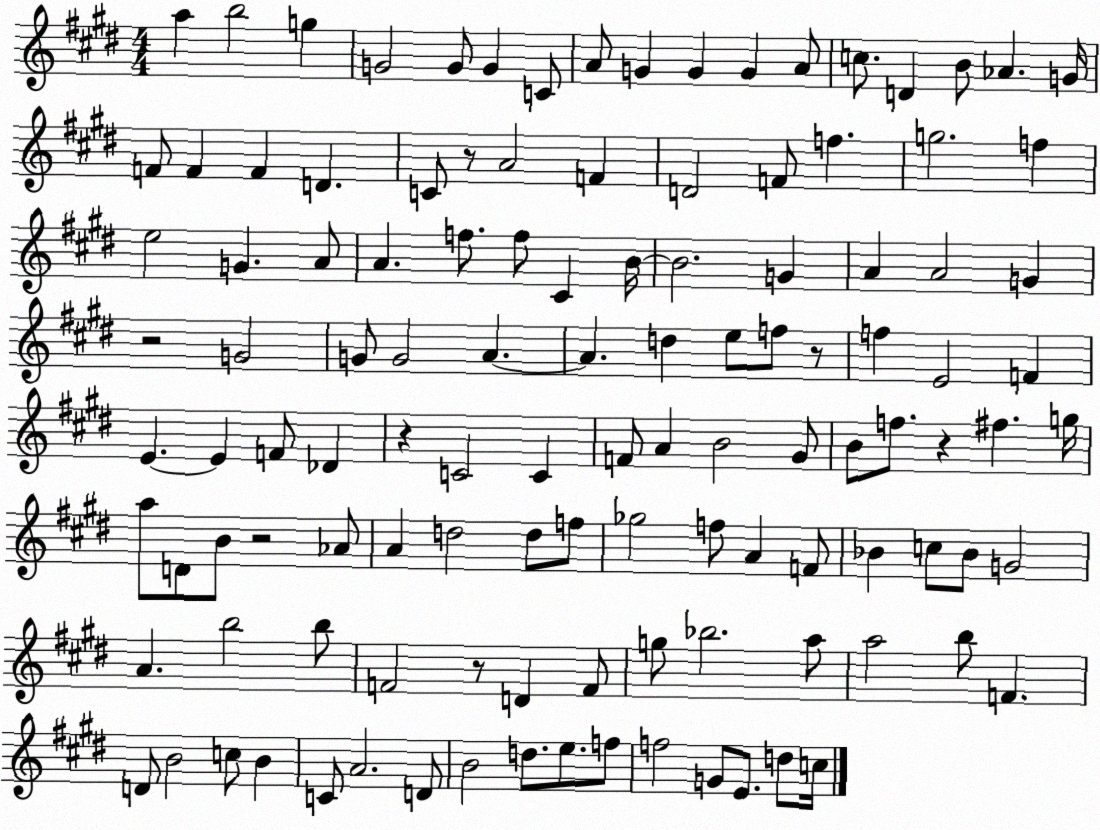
X:1
T:
M:4/4
L:1/8
K:E
a2 b4 =g2 | =G4 =G =G2 =C | A =G2 =G2 =G2 A | =c3/2 =D2 B _A3 =G/2 |
=F =F2 =F2 =D3 | =C z A4 =F2 | =D4 =F =f3 | =g6 =f2 |
e4 =G3 A | A3 =f3/2 =f C2 B/2- | B6 =G2 | A2 A4 =G2 |
z4 =G4 | =G =G4 A3- | A3 =d2 e =f z | =f2 E4 =F2 |
E3- E2 =F _D2 | z2 =C4 =C2 | =F A2 B4 G | B =f3/2 z2 ^f3 =g/2 |
a =D B z4 _A | A2 =d4 =d =f | _g4 =f A2 =F | _B2 =c _B =G4 |
A3 b4 b | =F4 z =D2 =F | =g _b6 a | a4 b =F3 |
=D B4 =c B2 | =C A6 =D | B4 =d3/2 e3/2 =f | =f4 =G E3/2 =d =c/2 |]